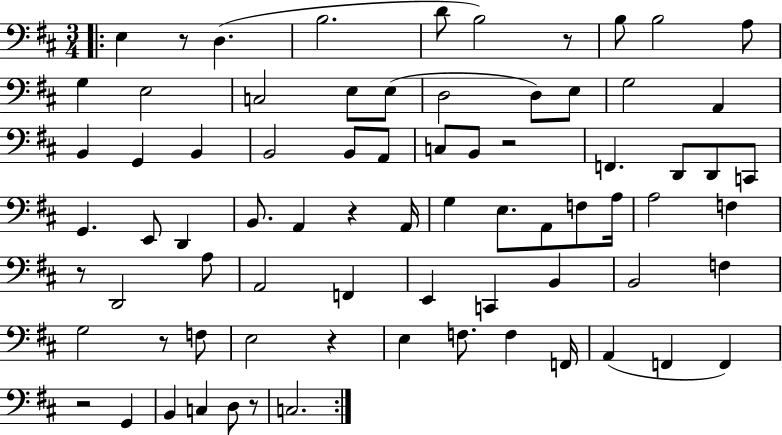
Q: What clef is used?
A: bass